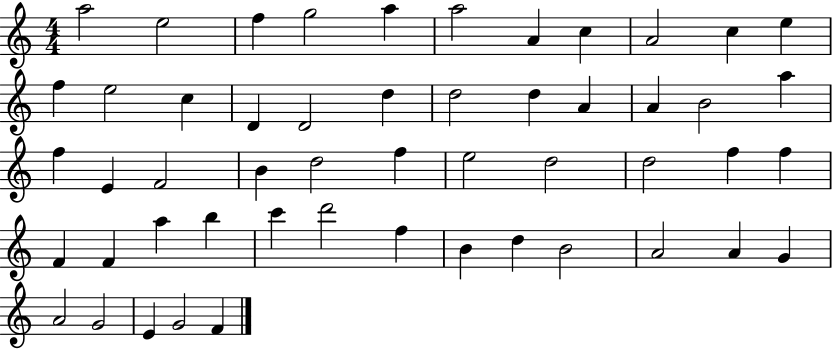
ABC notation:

X:1
T:
M:4/4
L:1/8
K:C
a4 e4 | f2 g4 a2 | a4 A2 c2 | A4 c2 e2 |
f2 e4 c2 | D2 D4 d2 | d4 d2 A2 | A2 B4 a2 |
f2 E2 F4 | B2 d4 f2 | e4 d4 | d4 f2 f2 |
F2 F2 a2 b2 | c'2 d'4 f2 | B2 d2 B4 | A4 A2 G2 |
A4 G4 | E2 G4 F2 |]